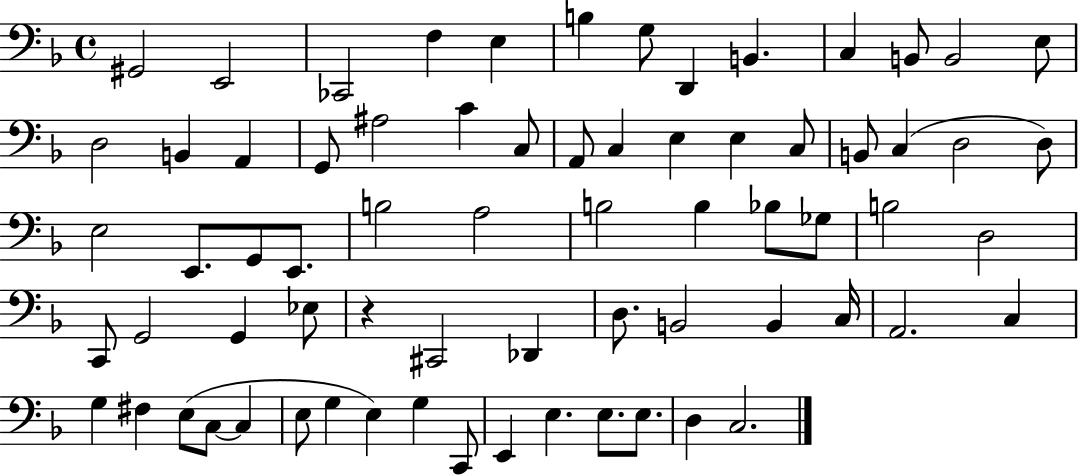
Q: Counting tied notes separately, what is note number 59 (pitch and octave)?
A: E3